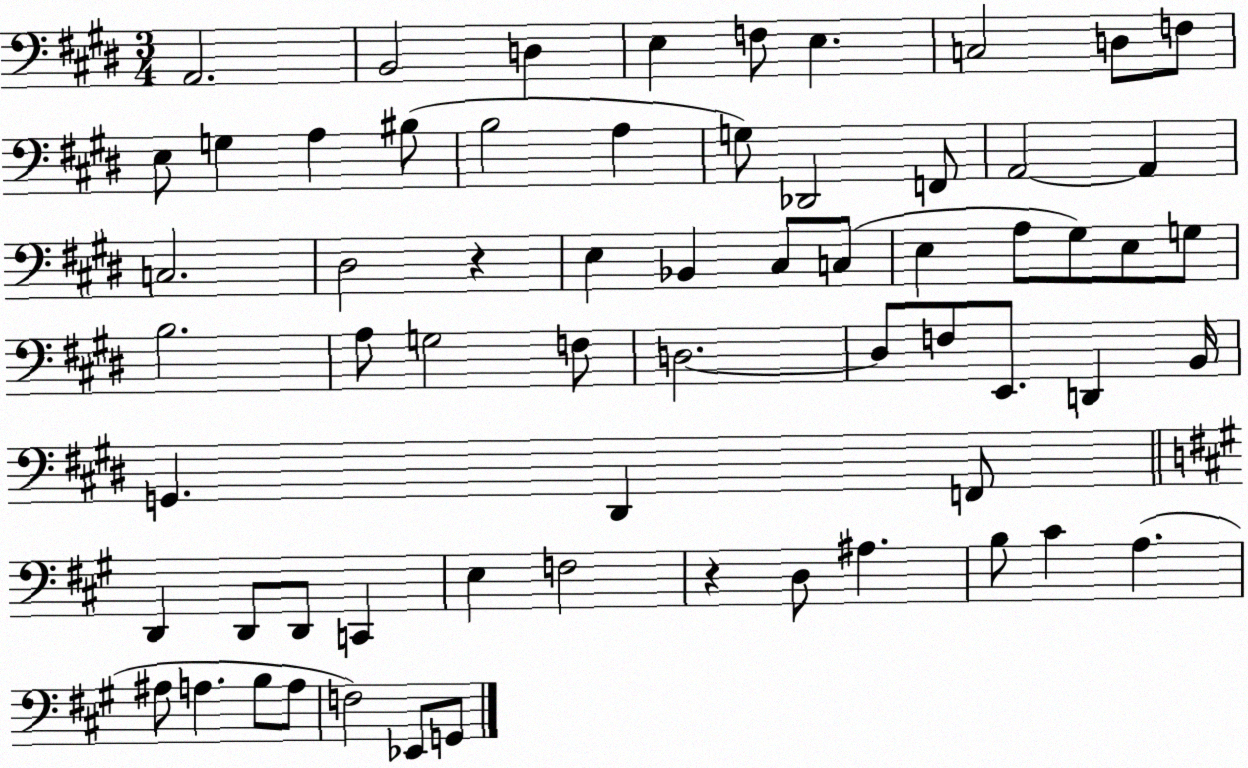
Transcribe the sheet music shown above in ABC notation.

X:1
T:
M:3/4
L:1/8
K:E clef=bass
A,,6 | B,,4 =D,2 | E,2 =F, E,3 | =C,4 =D, =F, |
E, =G,2 A,2 (^B, | B,4 A,2 | =G,) _D,,4 =F,, | A,,4- A,,2 |
=C,6 | D,4 z2 | E,2 _B,,2 C, (=C, | E,2 A, G,) E, =G, |
B,6 | A, =G,4 =F, | =D,6- | =D, =F, E,,3/2 =D,,2 B,,/2 |
=G,,3 D,,2 =F,, ||
K:A clef=bass
D,,2 D,, D,, =C,,2 | E,2 =F,4 | z2 D, ^A,3 | B, C2 (A,3 |
^A, =A,3 B, =A, | =F,4) _E,, =G,, |]